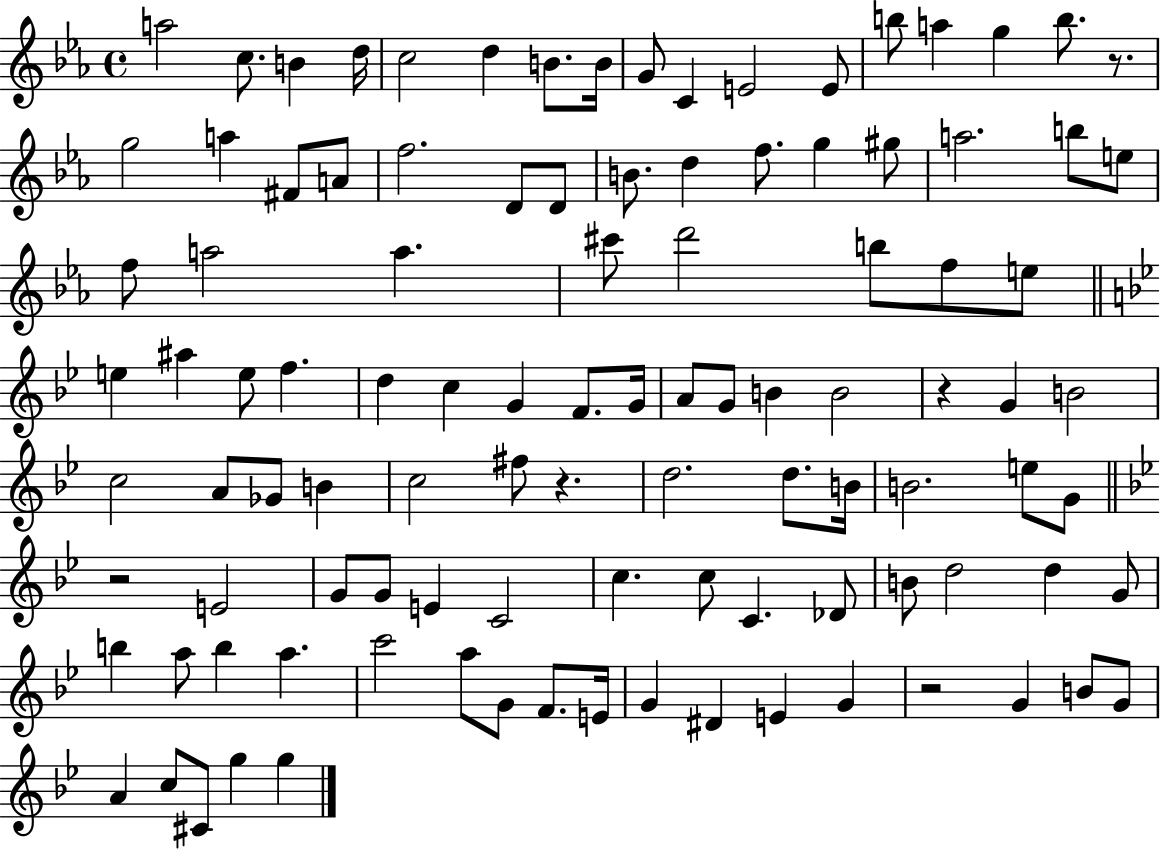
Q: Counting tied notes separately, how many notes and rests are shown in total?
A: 105